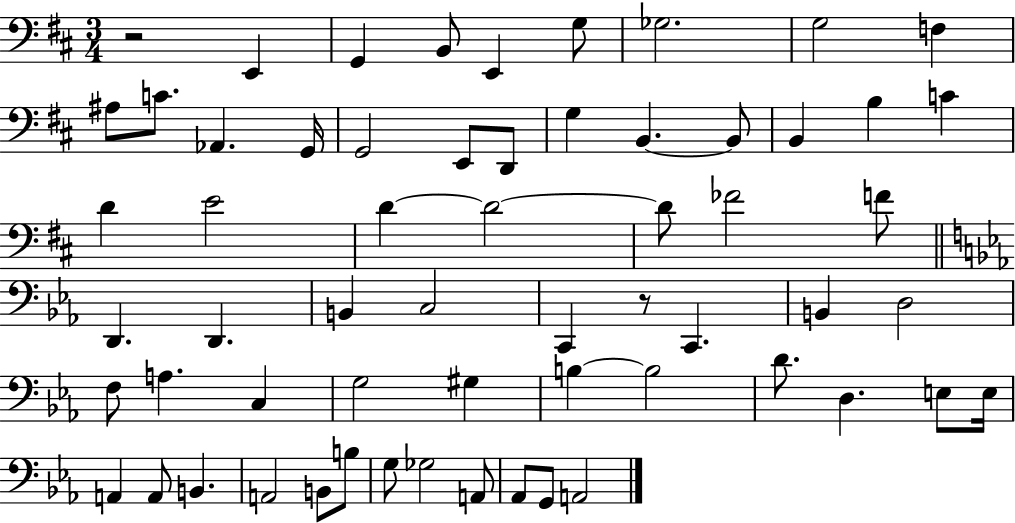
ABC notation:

X:1
T:
M:3/4
L:1/8
K:D clef=bass
z4 E,,2 | G,,2 B,, E,,2 G, | _G,6 | G,4 =F,2 |
^A, =C3/2 _A,,3 G,,/2 | G,,4 E,, D,, | G,2 B,,3- B,, | B,,2 B,2 =C2 |
D2 E4 | D2- D4- | D _F4 =F ||
K:Eb clef=bass
D,,3 D,,3 | =B,,2 C,4 | C,,2 z C,,3 | =B,,2 D,4 |
F, =A,3 C,2 | G,4 ^G,2 | =B,2- =B,4 | D3/2 D,3 =E, =E,/2 |
=A,,2 =A,, =B,,3 | =A,,4 =B,, =B, | G, _G,4 =A,, | A,, G,, =A,,4 |]